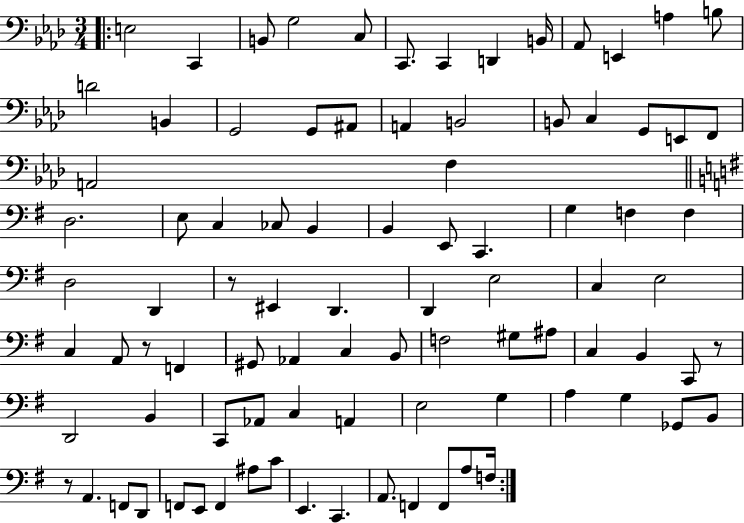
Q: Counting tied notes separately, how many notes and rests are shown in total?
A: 90